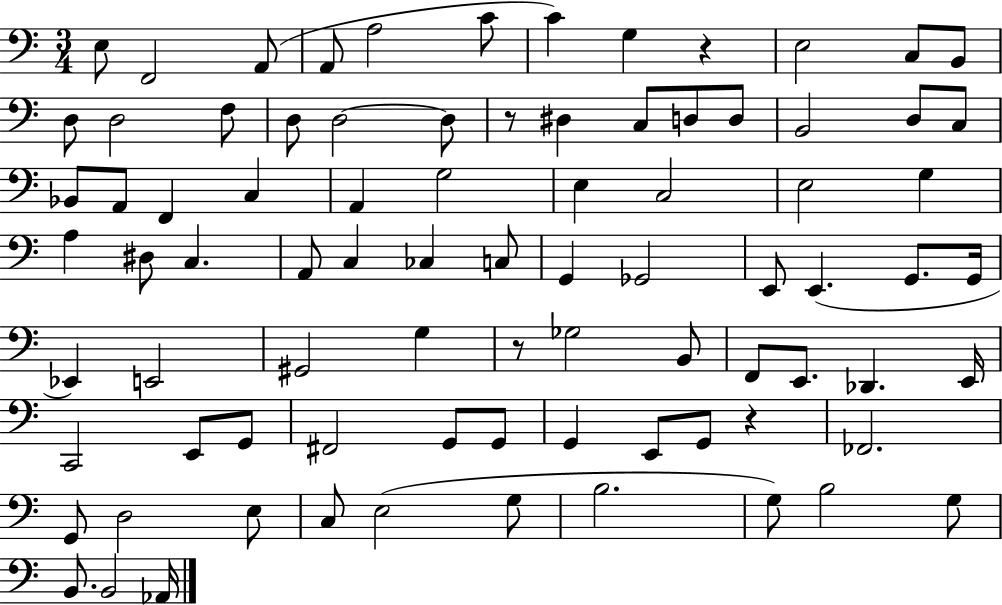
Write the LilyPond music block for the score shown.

{
  \clef bass
  \numericTimeSignature
  \time 3/4
  \key c \major
  e8 f,2 a,8( | a,8 a2 c'8 | c'4) g4 r4 | e2 c8 b,8 | \break d8 d2 f8 | d8 d2~ d8 | r8 dis4 c8 d8 d8 | b,2 d8 c8 | \break bes,8 a,8 f,4 c4 | a,4 g2 | e4 c2 | e2 g4 | \break a4 dis8 c4. | a,8 c4 ces4 c8 | g,4 ges,2 | e,8 e,4.( g,8. g,16 | \break ees,4) e,2 | gis,2 g4 | r8 ges2 b,8 | f,8 e,8. des,4. e,16 | \break c,2 e,8 g,8 | fis,2 g,8 g,8 | g,4 e,8 g,8 r4 | fes,2. | \break g,8 d2 e8 | c8 e2( g8 | b2. | g8) b2 g8 | \break b,8. b,2 aes,16 | \bar "|."
}